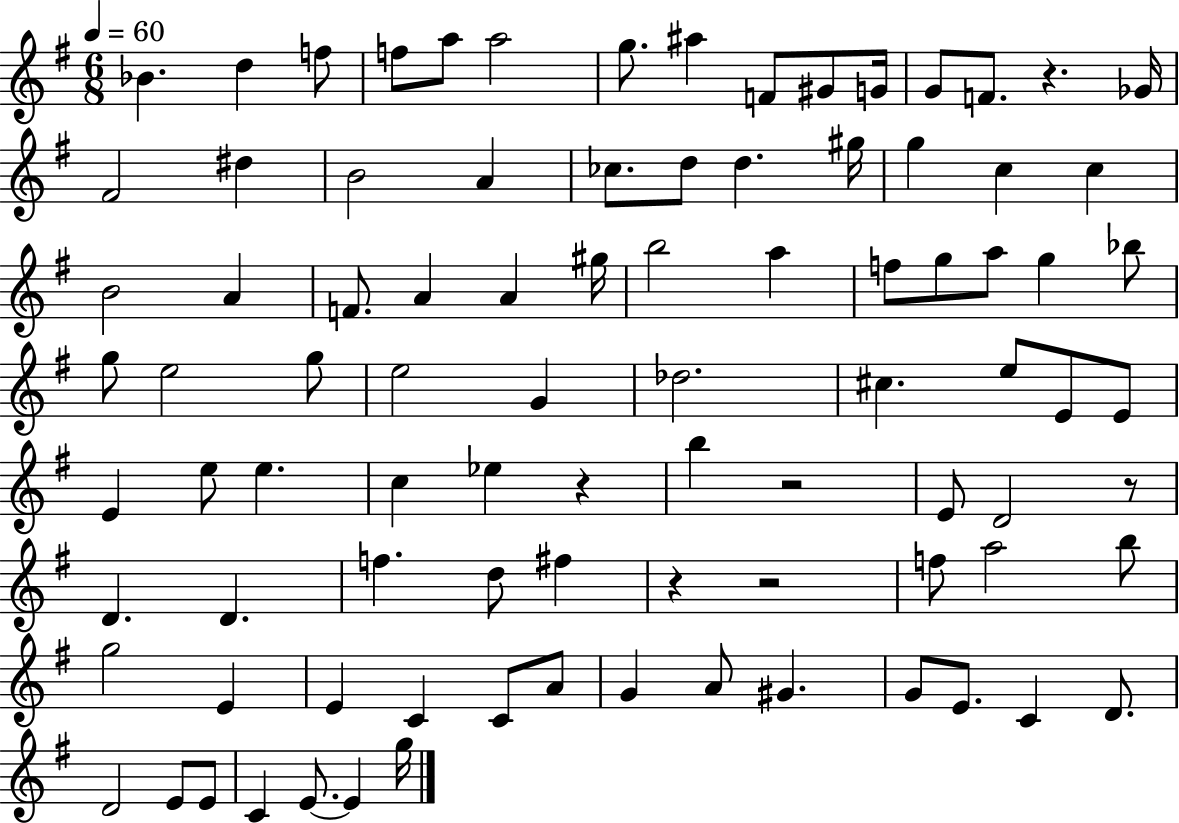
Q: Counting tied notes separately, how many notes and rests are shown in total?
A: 90